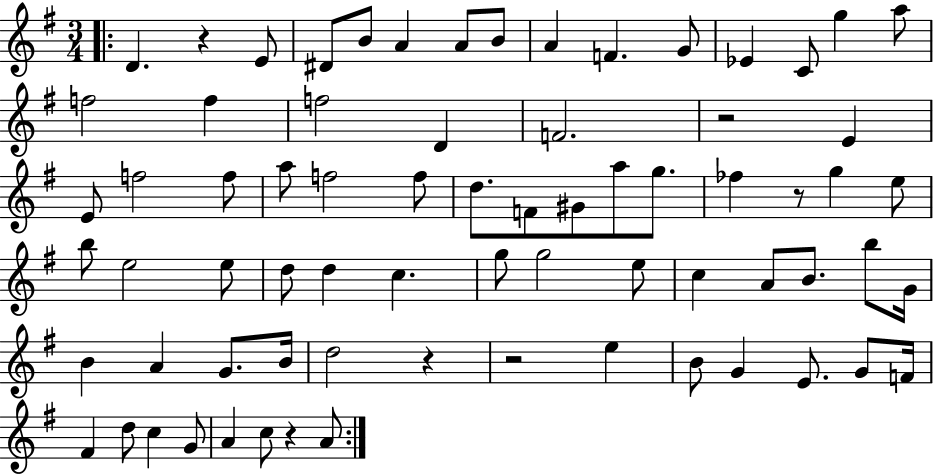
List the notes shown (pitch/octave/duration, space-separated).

D4/q. R/q E4/e D#4/e B4/e A4/q A4/e B4/e A4/q F4/q. G4/e Eb4/q C4/e G5/q A5/e F5/h F5/q F5/h D4/q F4/h. R/h E4/q E4/e F5/h F5/e A5/e F5/h F5/e D5/e. F4/e G#4/e A5/e G5/e. Fb5/q R/e G5/q E5/e B5/e E5/h E5/e D5/e D5/q C5/q. G5/e G5/h E5/e C5/q A4/e B4/e. B5/e G4/s B4/q A4/q G4/e. B4/s D5/h R/q R/h E5/q B4/e G4/q E4/e. G4/e F4/s F#4/q D5/e C5/q G4/e A4/q C5/e R/q A4/e